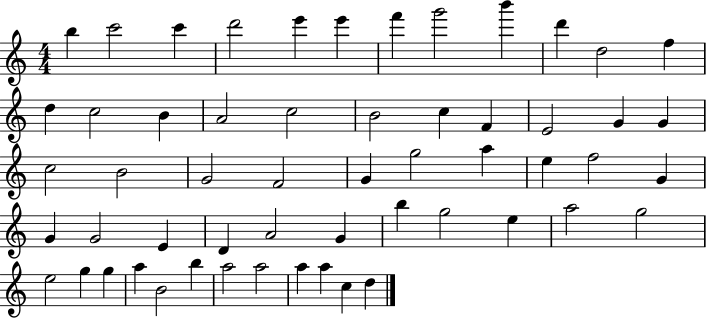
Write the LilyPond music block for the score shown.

{
  \clef treble
  \numericTimeSignature
  \time 4/4
  \key c \major
  b''4 c'''2 c'''4 | d'''2 e'''4 e'''4 | f'''4 g'''2 b'''4 | d'''4 d''2 f''4 | \break d''4 c''2 b'4 | a'2 c''2 | b'2 c''4 f'4 | e'2 g'4 g'4 | \break c''2 b'2 | g'2 f'2 | g'4 g''2 a''4 | e''4 f''2 g'4 | \break g'4 g'2 e'4 | d'4 a'2 g'4 | b''4 g''2 e''4 | a''2 g''2 | \break e''2 g''4 g''4 | a''4 b'2 b''4 | a''2 a''2 | a''4 a''4 c''4 d''4 | \break \bar "|."
}